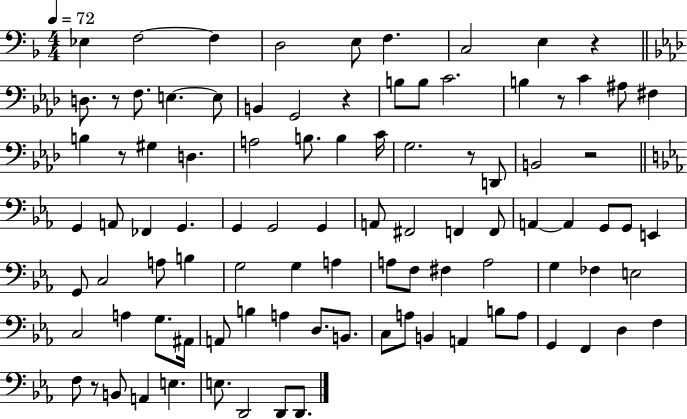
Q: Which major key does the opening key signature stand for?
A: F major